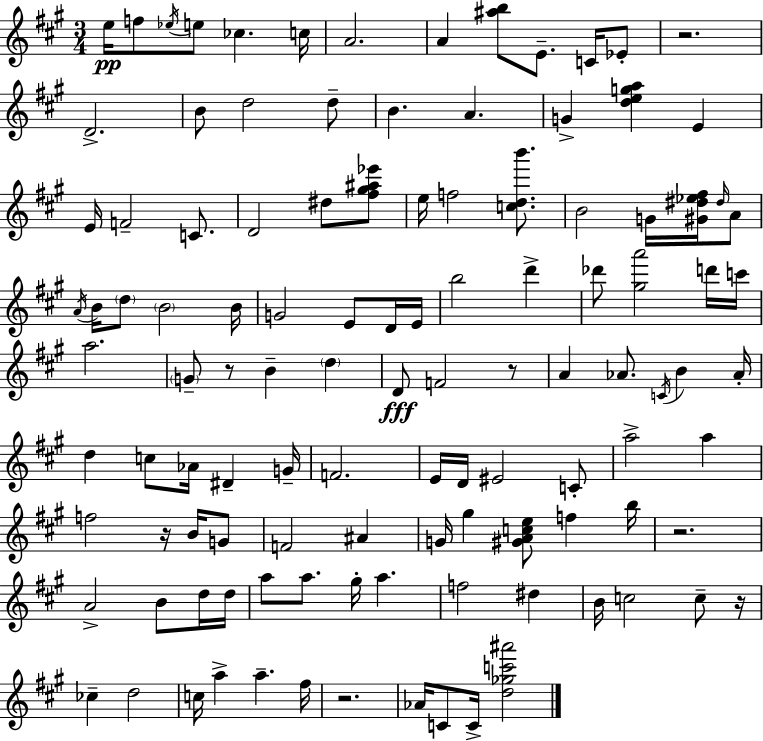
{
  \clef treble
  \numericTimeSignature
  \time 3/4
  \key a \major
  e''16\pp f''8 \acciaccatura { ees''16 } e''8 ces''4. c''16 | a'2. | a'4 <ais'' b''>8 e'8.-- c'16 ees'8-. | r2. | \break d'2.-> | b'8 d''2 d''8-- | b'4. a'4. | g'4-> <d'' e'' g'' a''>4 e'4 | \break e'16 f'2-- c'8. | d'2 dis''8 <fis'' gis'' ais'' ees'''>8 | e''16 f''2 <c'' d'' b'''>8. | b'2 g'16 <gis' dis'' ees'' fis''>16 \grace { dis''16 } a'8 | \break \acciaccatura { a'16 } b'16 \parenthesize d''8 \parenthesize b'2 b'16 | g'2 e'8 d'16 e'16 | b''2 d'''4-> | des'''8 <gis'' a'''>2 d'''16 c'''16 | \break a''2. | \parenthesize g'8-- r8 b'4-- \parenthesize d''4 | d'8\fff f'2 r8 | a'4 aes'8. \acciaccatura { c'16 } b'4 aes'16-. | \break d''4 c''8 aes'16 dis'4-- g'16-- | f'2. | e'16 d'16 eis'2 c'8-. | a''2-> a''4 | \break f''2 r16 b'16 g'8 | f'2 ais'4 | g'16 gis''4 <gis' a' c'' e''>8 f''4 b''16 | r2. | \break a'2-> b'8 d''16 d''16 | a''8 a''8. gis''16-. a''4. | f''2 dis''4 | b'16 c''2 c''8-- r16 | \break ces''4-- d''2 | c''16 a''4-> a''4.-- fis''16 | r2. | aes'16 c'8 c'16-> <d'' ges'' c''' ais'''>2 | \break \bar "|."
}